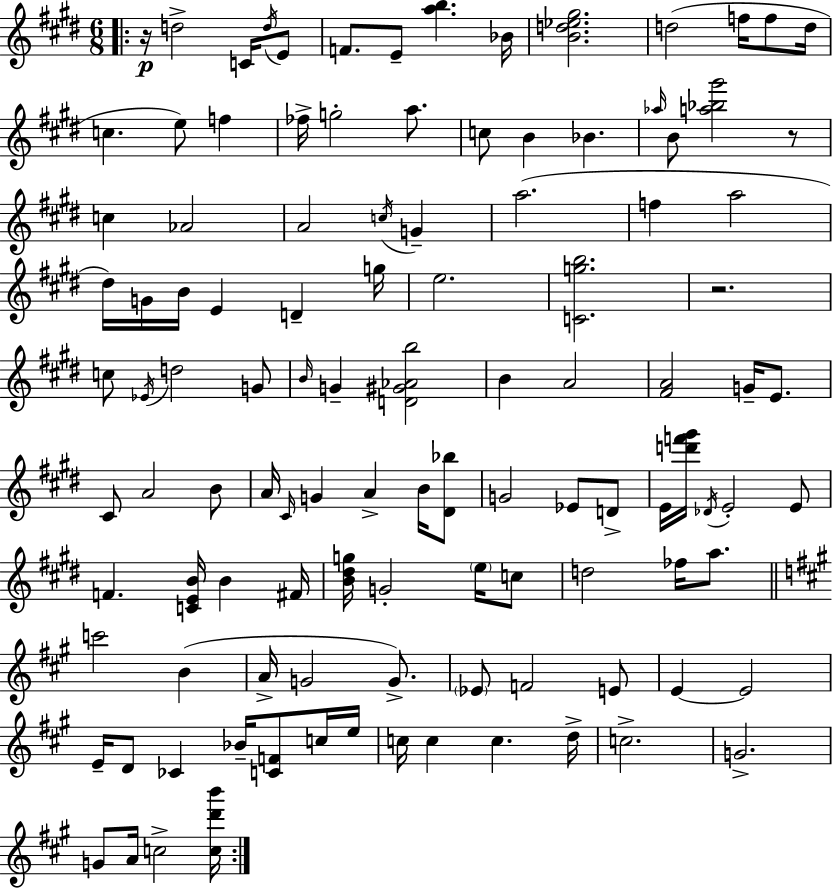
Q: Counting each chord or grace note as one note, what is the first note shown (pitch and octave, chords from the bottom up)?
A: D5